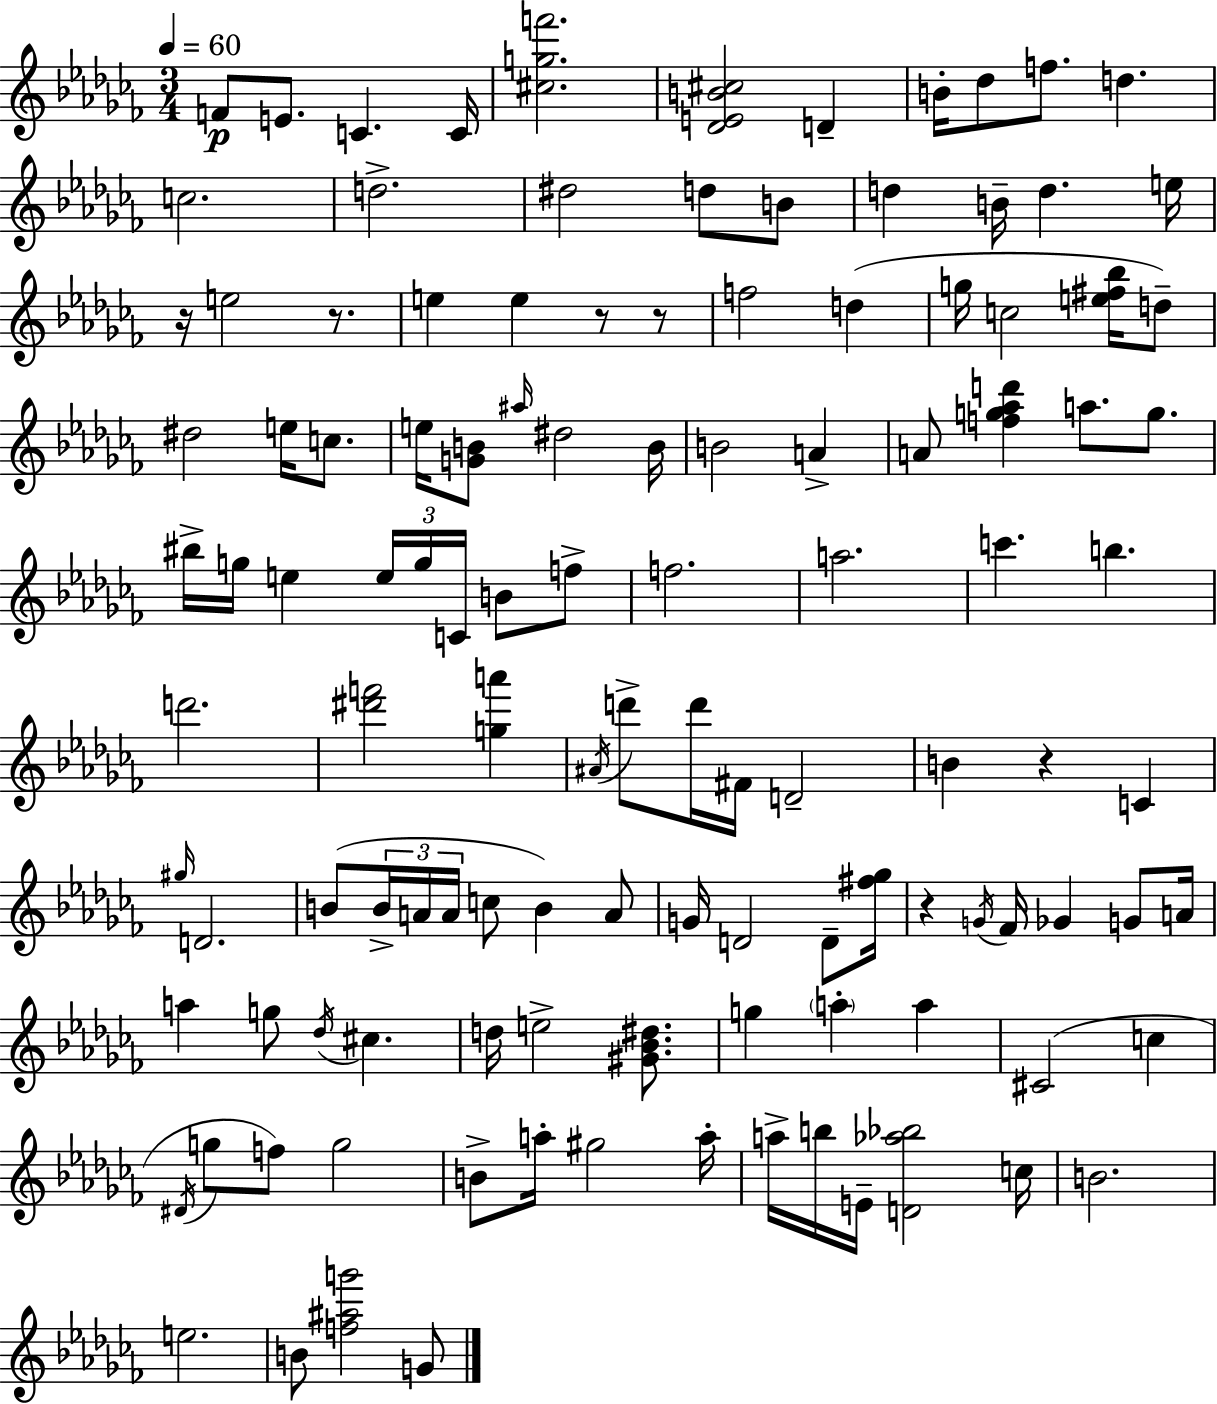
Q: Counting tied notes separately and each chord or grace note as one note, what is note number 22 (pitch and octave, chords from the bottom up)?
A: E5